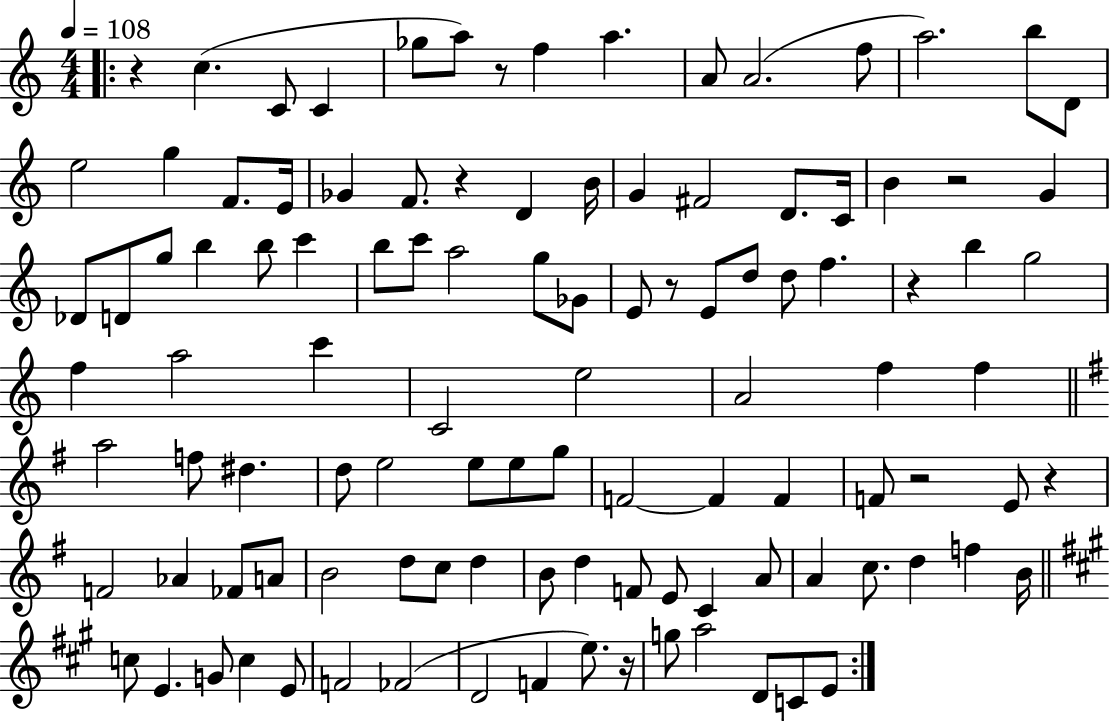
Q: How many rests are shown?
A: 9